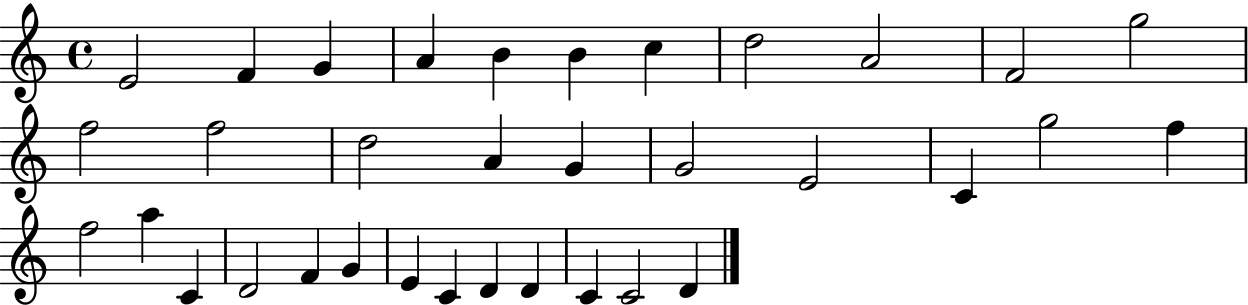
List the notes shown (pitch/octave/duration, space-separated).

E4/h F4/q G4/q A4/q B4/q B4/q C5/q D5/h A4/h F4/h G5/h F5/h F5/h D5/h A4/q G4/q G4/h E4/h C4/q G5/h F5/q F5/h A5/q C4/q D4/h F4/q G4/q E4/q C4/q D4/q D4/q C4/q C4/h D4/q